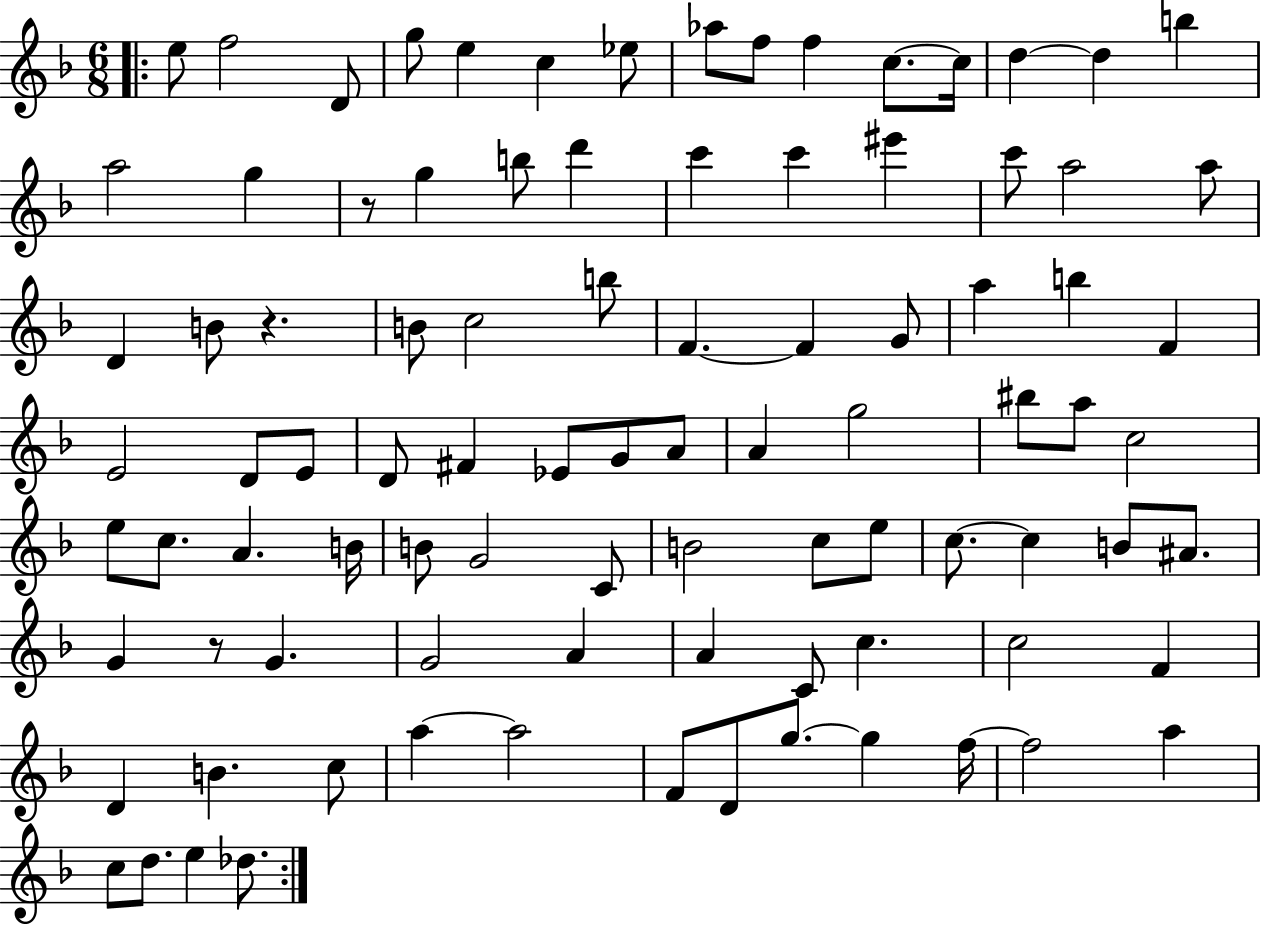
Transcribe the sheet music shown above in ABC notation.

X:1
T:
M:6/8
L:1/8
K:F
|: e f4 D | g e2 c2 _e | _a f f2 c3/2- c/2 | d2- d2 =b2 |
a4 g2 | z g2 =b d'2 | c'2 c'2 ^e'2 | c' a4 a |
D2 =B z3 | =B c4 =b | F3- F2 G | a2 =b2 F2 |
E4 D E | D ^F2 _E G A | A2 g4 | ^b a c4 |
e c3/2 A3 =B/2 | =B G4 C | =B4 c e | c3/2- c2 =B ^A3/2 |
G2 z G3 | G4 A2 | A2 C c3 | c4 F2 |
D2 =B3 c | a2- a4 | F D g3/2- g2 f/2- | f4 a2 |
c d3/2 e2 _d3/2 :|